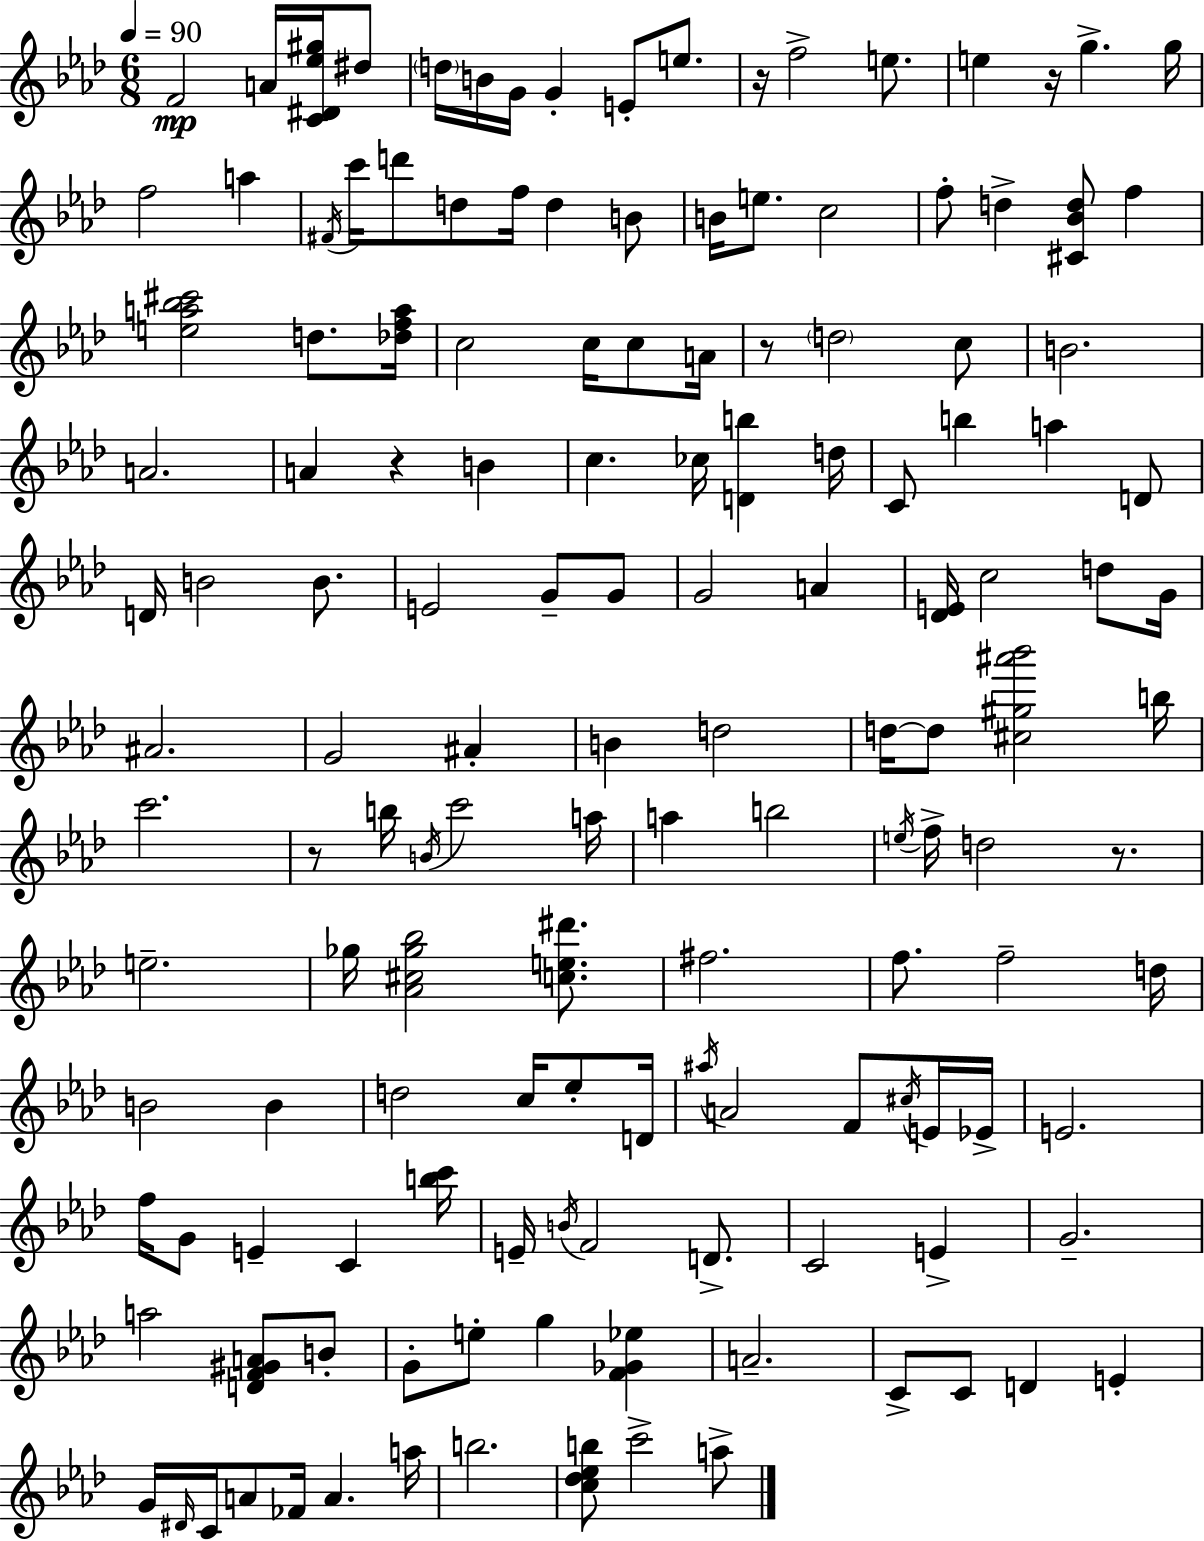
{
  \clef treble
  \numericTimeSignature
  \time 6/8
  \key aes \major
  \tempo 4 = 90
  f'2\mp a'16 <c' dis' ees'' gis''>16 dis''8 | \parenthesize d''16 b'16 g'16 g'4-. e'8-. e''8. | r16 f''2-> e''8. | e''4 r16 g''4.-> g''16 | \break f''2 a''4 | \acciaccatura { fis'16 } c'''16 d'''8 d''8 f''16 d''4 b'8 | b'16 e''8. c''2 | f''8-. d''4-> <cis' bes' d''>8 f''4 | \break <e'' a'' bes'' cis'''>2 d''8. <des'' f'' a''>16 | c''2 c''16 c''8 a'16 | r8 \parenthesize d''2 c''8 | b'2. | \break a'2. | a'4 r4 b'4 | c''4. ces''16 <d' b''>4 d''16 | c'8 b''4 a''4 d'8 | \break d'16 b'2 b'8. | e'2 g'8-- g'8 | g'2 a'4 | <des' e'>16 c''2 d''8 g'16 | \break ais'2. | g'2 ais'4-. | b'4 d''2 | d''16~ d''8 <cis'' gis'' ais''' bes'''>2 b''16 | \break c'''2. | r8 b''16 \acciaccatura { b'16 } c'''2 a''16 | a''4 b''2 | \acciaccatura { e''16 } f''16-> d''2 r8. | \break e''2.-- | ges''16 <aes' cis'' ges'' bes''>2 <c'' e'' dis'''>8. | fis''2. | f''8. f''2-- d''16 | \break b'2 b'4 | d''2 c''16 ees''8-. d'16 | \acciaccatura { ais''16 } a'2 f'8 \acciaccatura { cis''16 } e'16 ees'16-> | e'2. | \break f''16 g'8 e'4-- c'4 <b'' c'''>16 | e'16-- \acciaccatura { b'16 } f'2 d'8.-> | c'2 e'4-> | g'2.-- | \break a''2 <d' f' gis' a'>8 b'8-. | g'8-. e''8-. g''4 <f' ges' ees''>4 | a'2.-- | c'8-> c'8 d'4 e'4-. | \break g'16 \grace { dis'16 } c'16 a'8 fes'16 a'4. a''16 | b''2. | <c'' des'' ees'' b''>8 c'''2-> a''8-> | \bar "|."
}